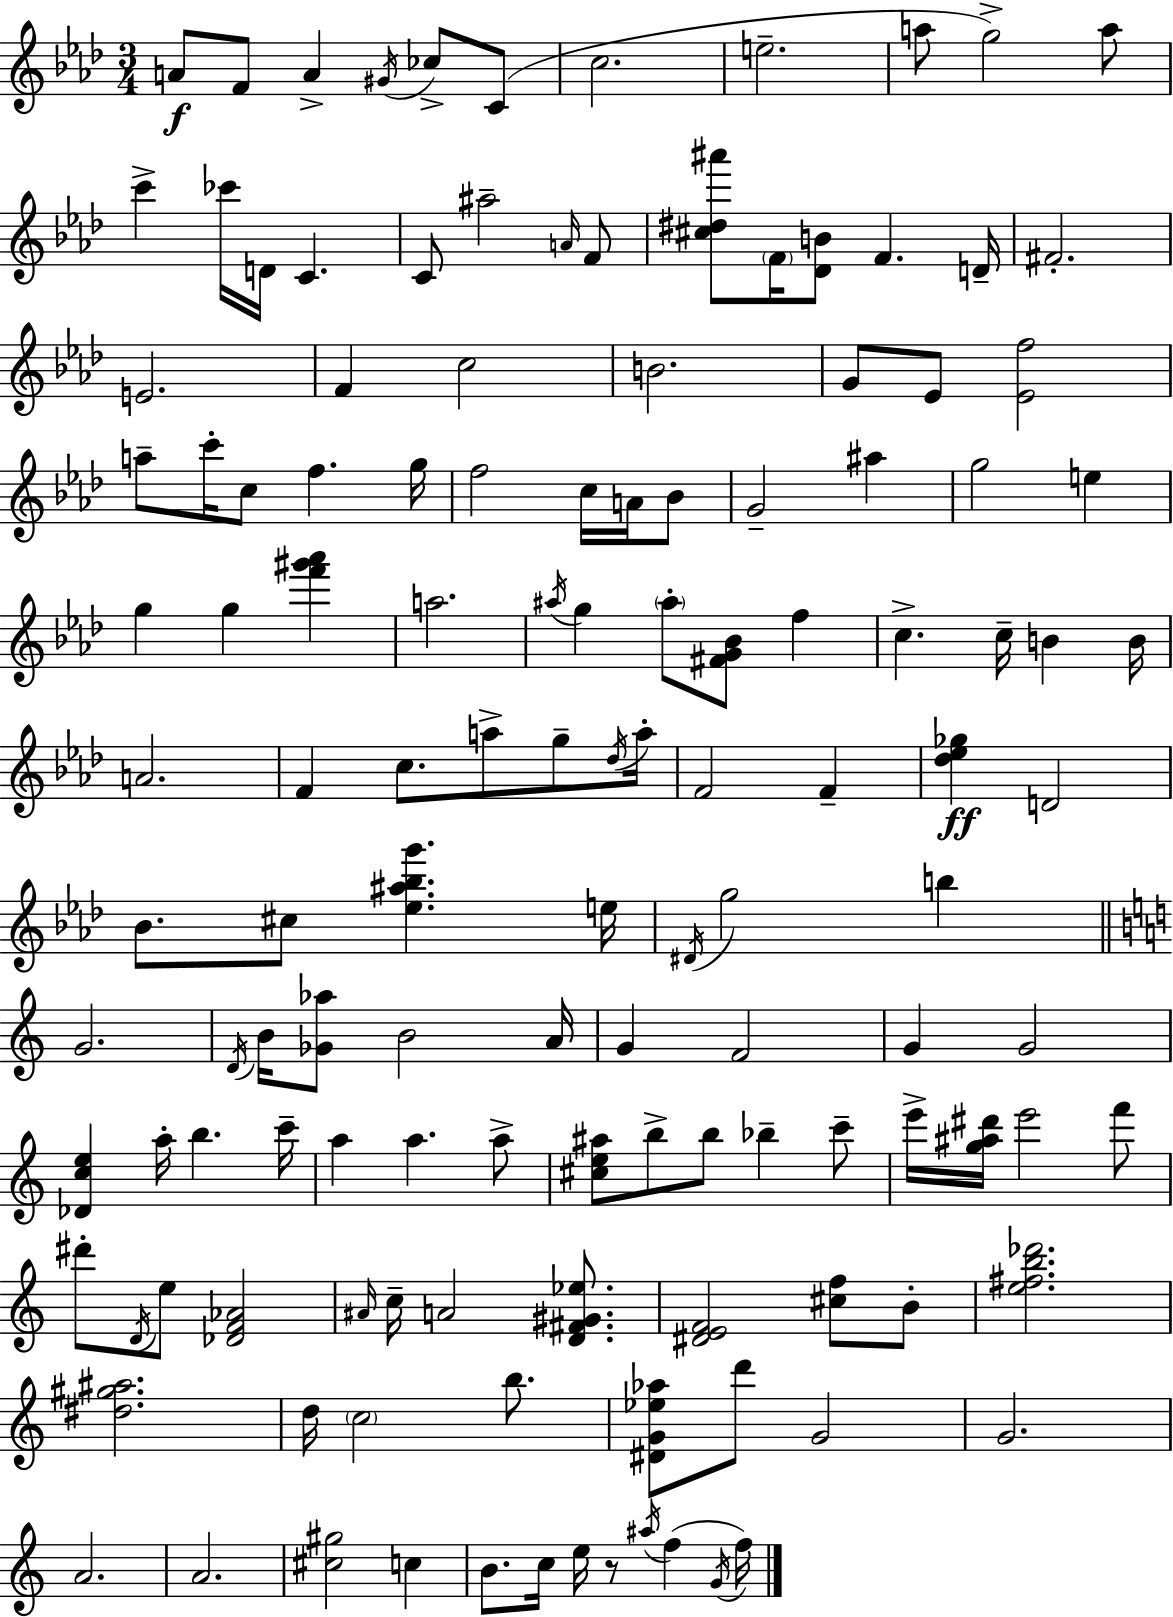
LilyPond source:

{
  \clef treble
  \numericTimeSignature
  \time 3/4
  \key f \minor
  a'8\f f'8 a'4-> \acciaccatura { gis'16 } ces''8-> c'8( | c''2. | e''2.-- | a''8 g''2->) a''8 | \break c'''4-> ces'''16 d'16 c'4. | c'8 ais''2-- \grace { a'16 } f'8 | <cis'' dis'' ais'''>8 \parenthesize f'16 <des' b'>8 f'4. d'16-- | fis'2.-. | \break e'2. | f'4 c''2 | b'2. | g'8 ees'8 <ees' f''>2 | \break a''8-- c'''16-. c''8 f''4. g''16 | f''2 c''16 a'16 bes'8 | g'2-- ais''4 | g''2 e''4 | \break g''4 g''4 <f''' gis''' aes'''>4 | a''2. | \acciaccatura { ais''16 } g''4 \parenthesize ais''8-. <fis' g' bes'>8 f''4 | c''4.-> c''16-- b'4 b'16 | \break a'2. | f'4 c''8. a''8-> g''8-- \acciaccatura { des''16 } a''16-. | f'2 f'4-- | <des'' ees'' ges''>4\ff d'2 | \break bes'8. cis''8 <ees'' ais'' bes'' g'''>4. e''16 | \acciaccatura { dis'16 } g''2 b''4 | \bar "||" \break \key c \major g'2. | \acciaccatura { d'16 } b'16 <ges' aes''>8 b'2 a'16 | g'4 f'2 | g'4 g'2 | \break <des' c'' e''>4 a''16-. b''4. c'''16-- | a''4 a''4. a''8-> | <cis'' e'' ais''>8 b''8-> b''8 bes''4-- c'''8-- | e'''16-> <g'' ais'' dis'''>16 e'''2 f'''8 | \break dis'''8-. \acciaccatura { d'16 } e''8 <des' f' aes'>2 | \grace { ais'16 } c''16-- a'2 <d' fis' gis' ees''>8. | <dis' e' f'>2 <cis'' f''>8 b'8-. | <e'' fis'' b'' des'''>2. | \break <dis'' gis'' ais''>2. | d''16 \parenthesize c''2 b''8. | <dis' g' ees'' aes''>8 d'''8 g'2 | g'2. | \break a'2. | a'2. | <cis'' gis''>2 c''4 | b'8. c''16 e''16 r8 \acciaccatura { ais''16 }( f''4 \acciaccatura { g'16 }) f''16 | \break \bar "|."
}